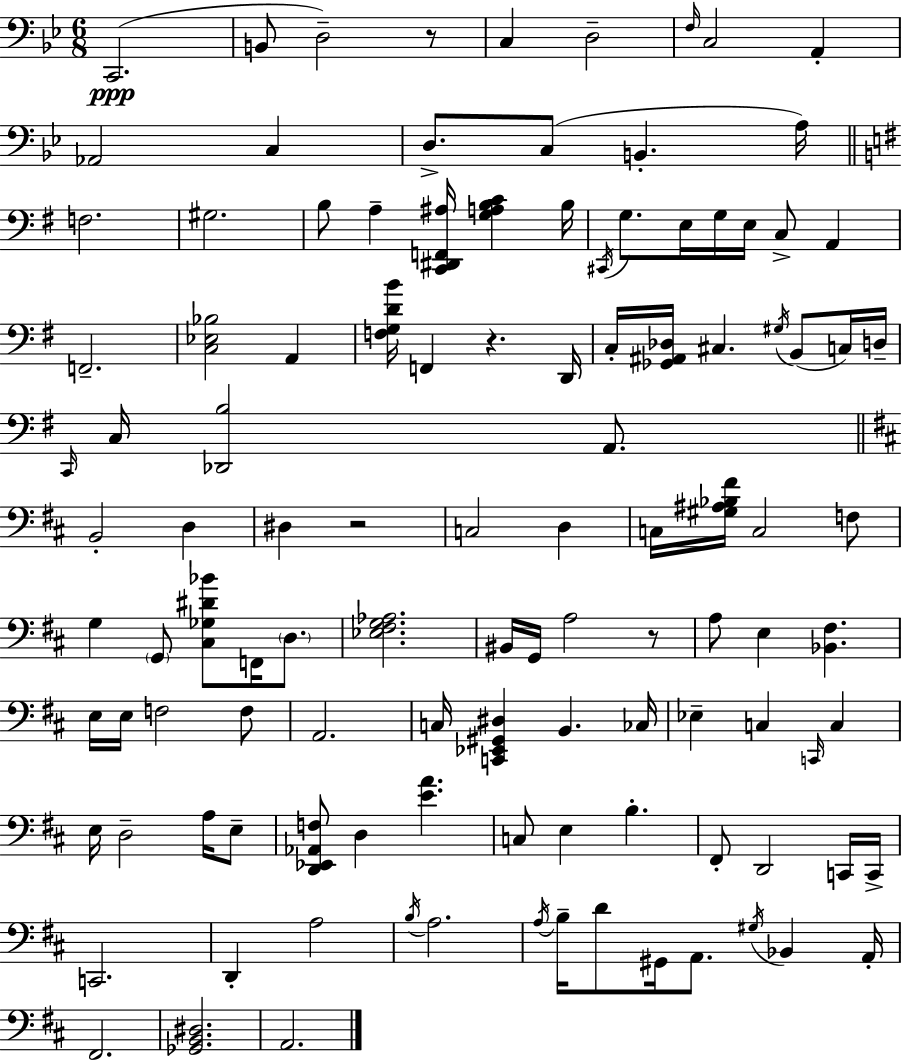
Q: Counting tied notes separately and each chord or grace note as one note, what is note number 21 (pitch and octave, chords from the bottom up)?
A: B3